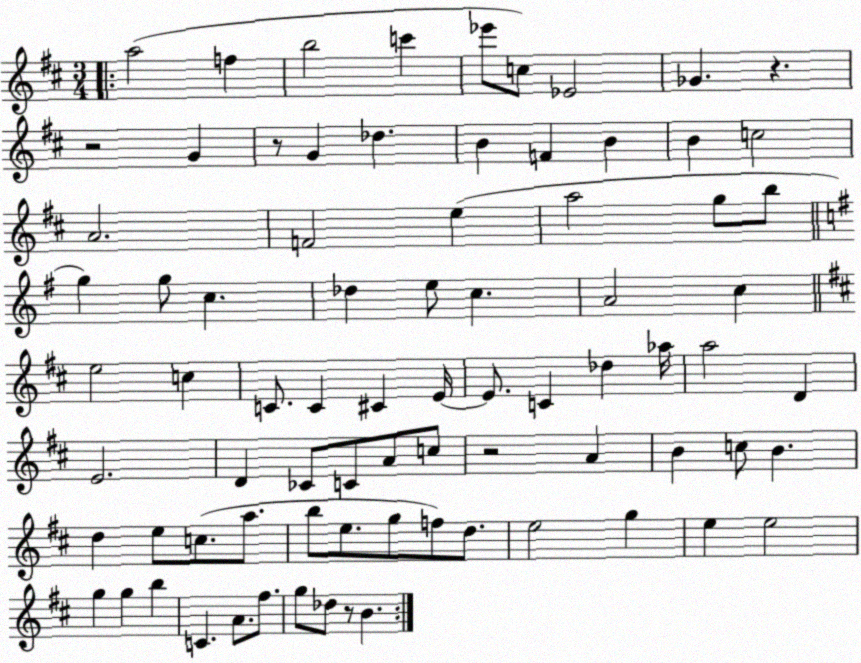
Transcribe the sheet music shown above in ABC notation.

X:1
T:
M:3/4
L:1/8
K:D
|: (a4 =f2 | b4 =c'2 | _e' =c) _E4 | _G3 z3 |
z4 G2 | z G2 _d3 | B2 =F2 B2 | B2 =c4 |
A6 | =F4 (e2 | a4 g b ||
K:Em
g2) g c3 | _d2 e c3 | A4 c2 ||
K:Bm
e4 =c2 | =C3/2 =C2 ^C2 E/2- | E3/2 =C2 _d2 _a/2 | a4 D2 |
E6 | D2 _C =C A =c | z4 A2 | B2 =c B3 |
d2 e (=c3/2 a3/2 | b e3/2 g =f) d3/2 | e4 g2 | e2 e4 |
g2 g2 b2 | =C3 A3/2 f3/2 | g _d z B3 :|